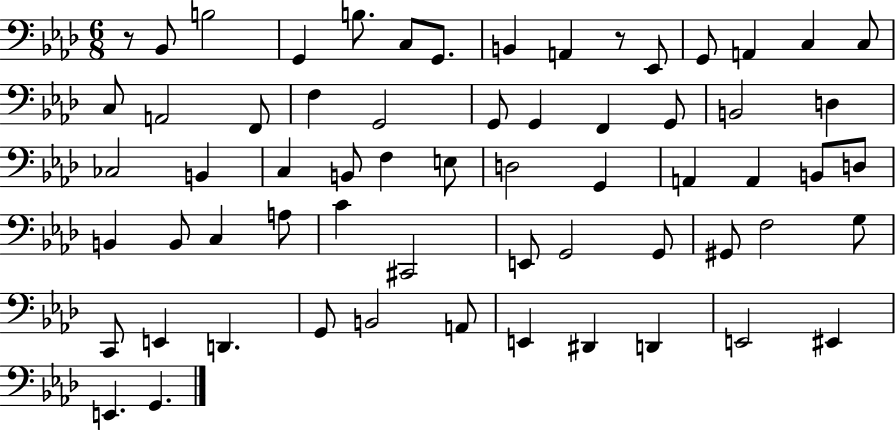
{
  \clef bass
  \numericTimeSignature
  \time 6/8
  \key aes \major
  r8 bes,8 b2 | g,4 b8. c8 g,8. | b,4 a,4 r8 ees,8 | g,8 a,4 c4 c8 | \break c8 a,2 f,8 | f4 g,2 | g,8 g,4 f,4 g,8 | b,2 d4 | \break ces2 b,4 | c4 b,8 f4 e8 | d2 g,4 | a,4 a,4 b,8 d8 | \break b,4 b,8 c4 a8 | c'4 cis,2 | e,8 g,2 g,8 | gis,8 f2 g8 | \break c,8 e,4 d,4. | g,8 b,2 a,8 | e,4 dis,4 d,4 | e,2 eis,4 | \break e,4. g,4. | \bar "|."
}